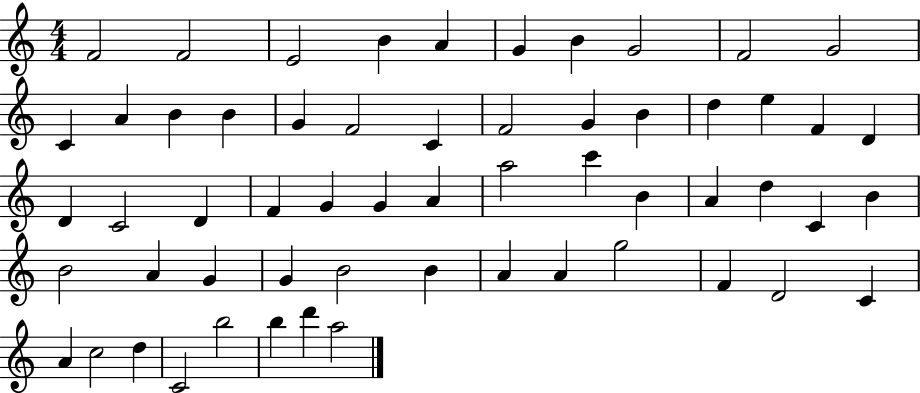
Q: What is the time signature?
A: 4/4